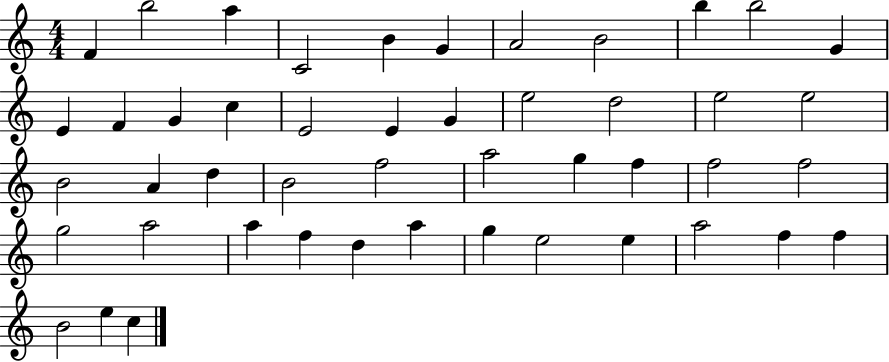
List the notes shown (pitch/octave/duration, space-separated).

F4/q B5/h A5/q C4/h B4/q G4/q A4/h B4/h B5/q B5/h G4/q E4/q F4/q G4/q C5/q E4/h E4/q G4/q E5/h D5/h E5/h E5/h B4/h A4/q D5/q B4/h F5/h A5/h G5/q F5/q F5/h F5/h G5/h A5/h A5/q F5/q D5/q A5/q G5/q E5/h E5/q A5/h F5/q F5/q B4/h E5/q C5/q